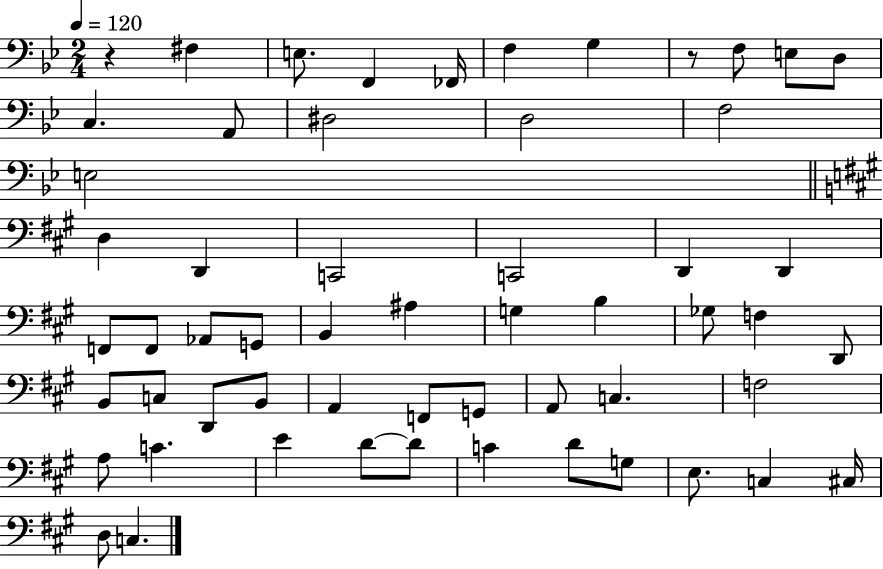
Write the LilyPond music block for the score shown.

{
  \clef bass
  \numericTimeSignature
  \time 2/4
  \key bes \major
  \tempo 4 = 120
  r4 fis4 | e8. f,4 fes,16 | f4 g4 | r8 f8 e8 d8 | \break c4. a,8 | dis2 | d2 | f2 | \break e2 | \bar "||" \break \key a \major d4 d,4 | c,2 | c,2 | d,4 d,4 | \break f,8 f,8 aes,8 g,8 | b,4 ais4 | g4 b4 | ges8 f4 d,8 | \break b,8 c8 d,8 b,8 | a,4 f,8 g,8 | a,8 c4. | f2 | \break a8 c'4. | e'4 d'8~ d'8 | c'4 d'8 g8 | e8. c4 cis16 | \break d8 c4. | \bar "|."
}